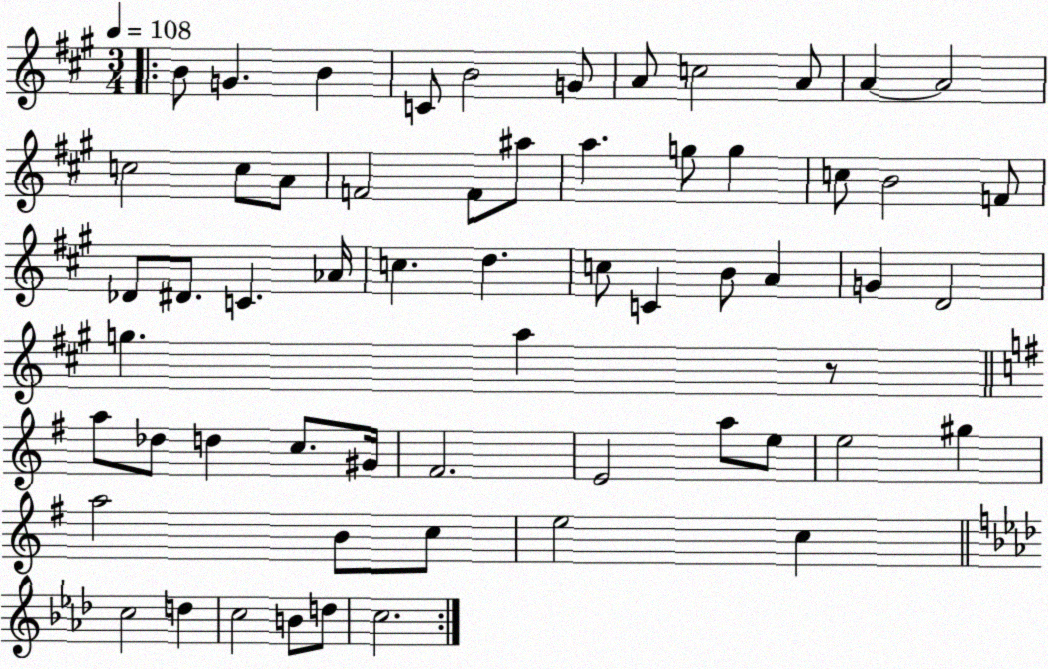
X:1
T:
M:3/4
L:1/8
Q:1/4=108
K:A
|: B =G3 B2 | =C B4 =G | A =c4 A | A2- A4 |
=c4 =c A | =F4 =F ^a | a3 =g =g2 | =c B4 =F |
_D ^D3/2 =C3 _A/2 | =c3 d3 | =c =C2 B A2 | =G2 D4 |
=g3 a2 z ||
K:G
a _d =d2 c3/2 ^G/2 | F6 | E4 a e | e4 ^g2 |
a4 B c | e4 c2 ||
K:Ab
c4 =d2 | c4 =B =d | c6 :|